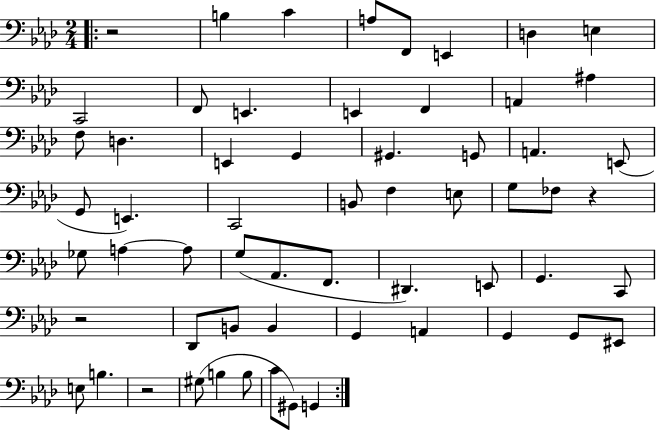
{
  \clef bass
  \numericTimeSignature
  \time 2/4
  \key aes \major
  \repeat volta 2 { \bar ".|:" r2 | b4 c'4 | a8 f,8 e,4 | d4 e4 | \break c,2 | f,8 e,4. | e,4 f,4 | a,4 ais4 | \break f8 d4. | e,4 g,4 | gis,4. g,8 | a,4. e,8( | \break g,8 e,4.) | c,2 | b,8 f4 e8 | g8 fes8 r4 | \break ges8 a4~ a8 | g8( aes,8. f,8. | dis,4.) e,8 | g,4. c,8 | \break r2 | des,8 b,8 b,4 | g,4 a,4 | g,4 g,8 eis,8 | \break e8 b4. | r2 | gis8( b4 b8 | c'8 gis,8) g,4 | \break }
}